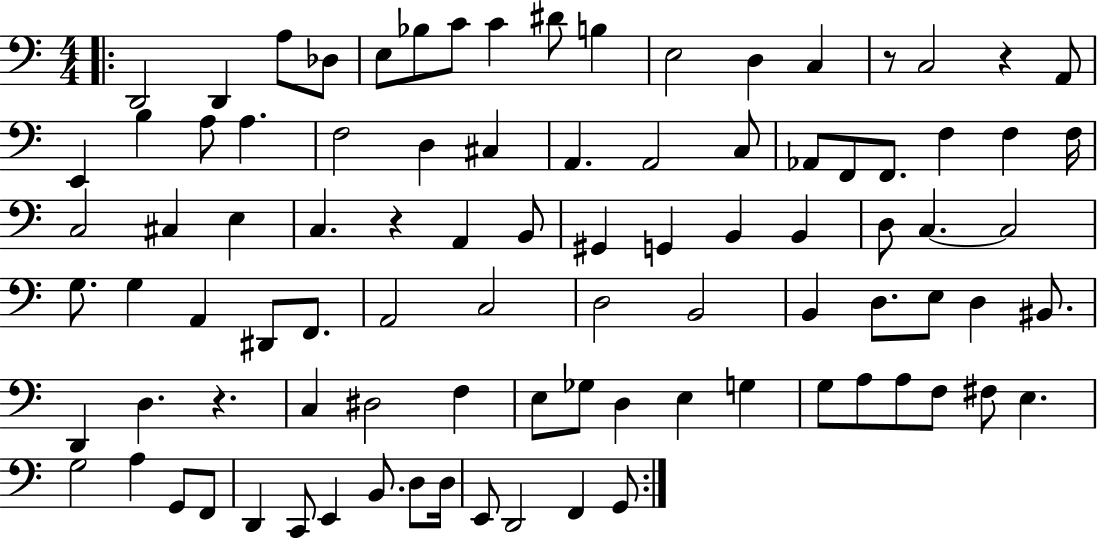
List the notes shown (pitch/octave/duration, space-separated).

D2/h D2/q A3/e Db3/e E3/e Bb3/e C4/e C4/q D#4/e B3/q E3/h D3/q C3/q R/e C3/h R/q A2/e E2/q B3/q A3/e A3/q. F3/h D3/q C#3/q A2/q. A2/h C3/e Ab2/e F2/e F2/e. F3/q F3/q F3/s C3/h C#3/q E3/q C3/q. R/q A2/q B2/e G#2/q G2/q B2/q B2/q D3/e C3/q. C3/h G3/e. G3/q A2/q D#2/e F2/e. A2/h C3/h D3/h B2/h B2/q D3/e. E3/e D3/q B#2/e. D2/q D3/q. R/q. C3/q D#3/h F3/q E3/e Gb3/e D3/q E3/q G3/q G3/e A3/e A3/e F3/e F#3/e E3/q. G3/h A3/q G2/e F2/e D2/q C2/e E2/q B2/e. D3/e D3/s E2/e D2/h F2/q G2/e